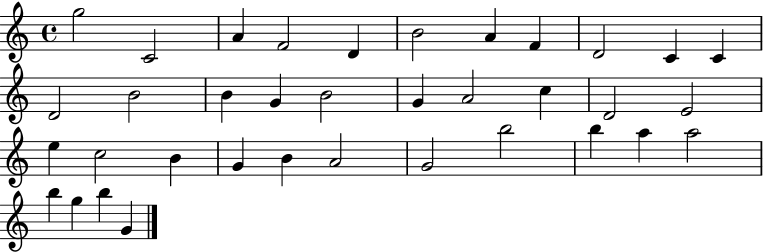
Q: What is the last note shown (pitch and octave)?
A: G4